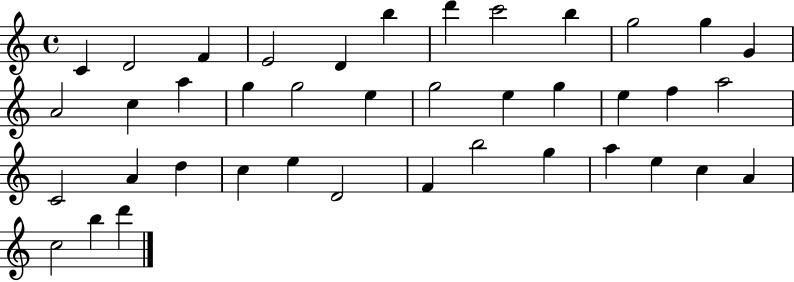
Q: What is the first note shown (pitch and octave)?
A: C4